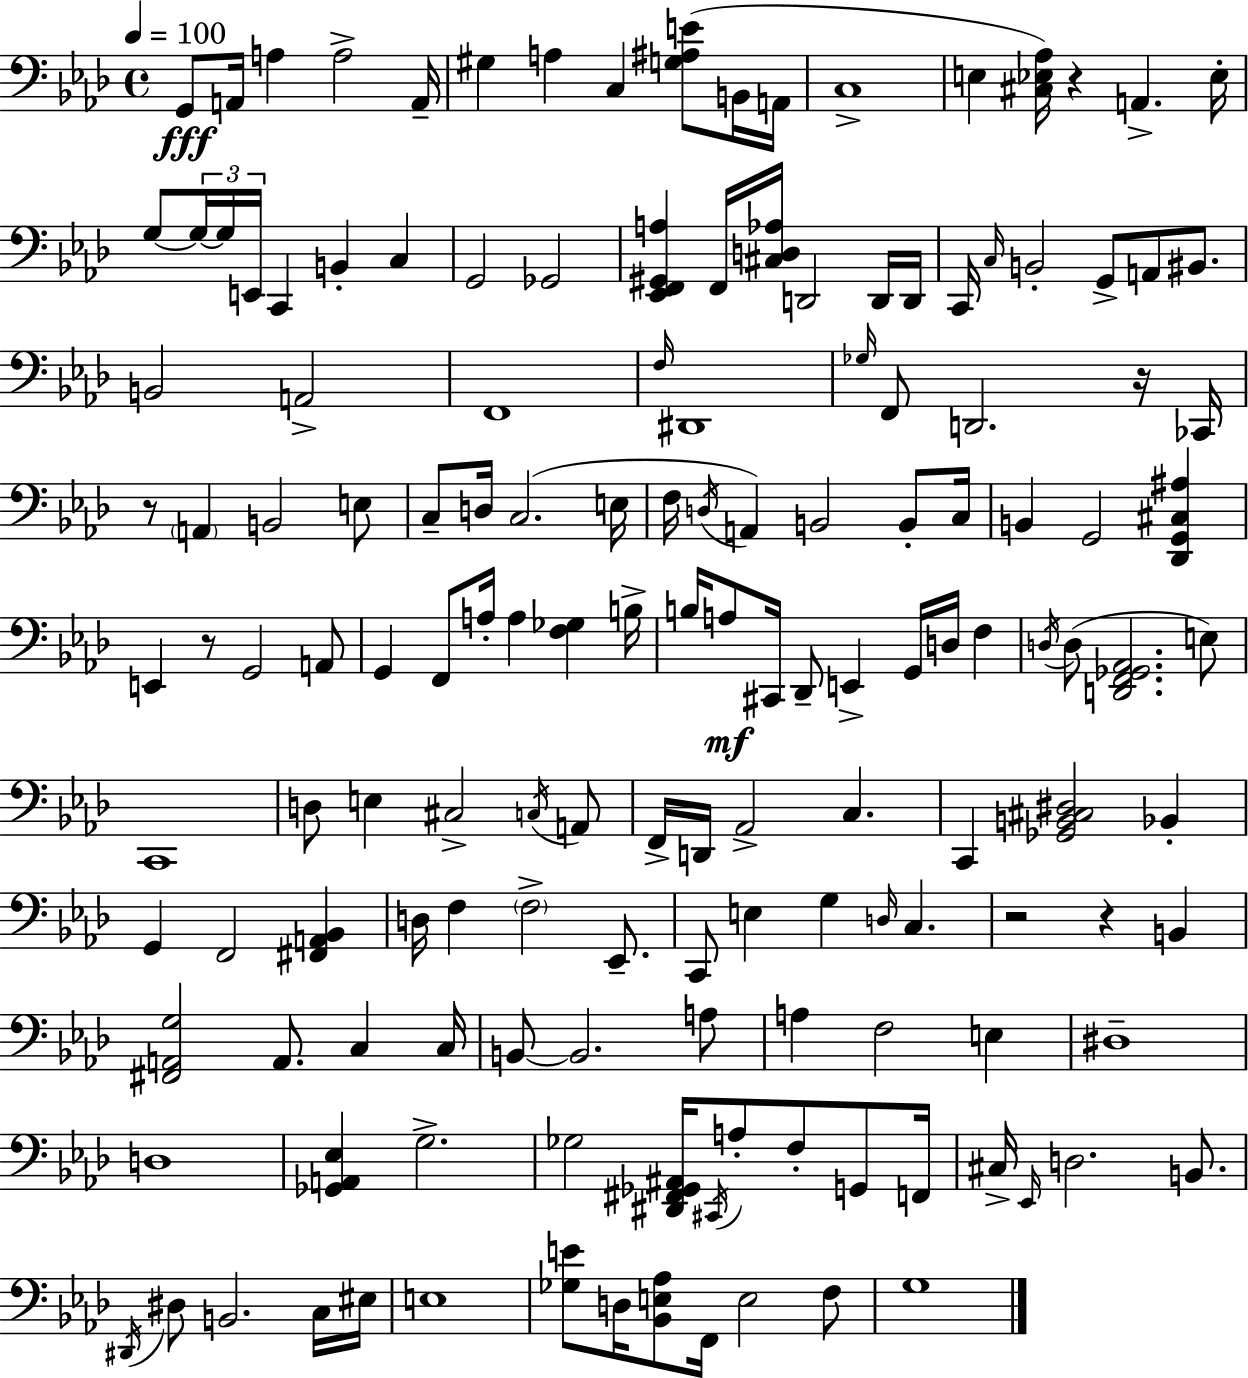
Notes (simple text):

G2/e A2/s A3/q A3/h A2/s G#3/q A3/q C3/q [G3,A#3,E4]/e B2/s A2/s C3/w E3/q [C#3,Eb3,Ab3]/s R/q A2/q. Eb3/s G3/e 3(G3/s G3/s E2/s) C2/q B2/q C3/q G2/h Gb2/h [Eb2,F2,G#2,A3]/q F2/s [C#3,D3,Ab3]/s D2/h D2/s D2/s C2/s {C3/s} B2/h G2/e A2/e B#2/e. B2/h A2/h F2/w {F3/s} D#2/w {Gb3/s} F2/e D2/h. R/s Cb2/s R/e A2/q B2/h E3/e C3/e D3/s C3/h. E3/s F3/s {D3/s} A2/q B2/h B2/e C3/s B2/q G2/h [Db2,G2,C#3,A#3]/q E2/q R/e G2/h A2/e G2/q F2/e A3/s A3/q [F3,Gb3]/q B3/s B3/s A3/e C#2/s Db2/e E2/q G2/s D3/s F3/q {D3/s} D3/e [D2,F2,Gb2,Ab2]/h. E3/e C2/w D3/e E3/q C#3/h {C3/s} A2/e F2/s D2/s Ab2/h C3/q. C2/q [Gb2,B2,C#3,D#3]/h Bb2/q G2/q F2/h [F#2,A2,Bb2]/q D3/s F3/q F3/h Eb2/e. C2/e E3/q G3/q {D3/s} C3/q. R/h R/q B2/q [F#2,A2,G3]/h A2/e. C3/q C3/s B2/e B2/h. A3/e A3/q F3/h E3/q D#3/w D3/w [Gb2,A2,Eb3]/q G3/h. Gb3/h [D#2,F#2,Gb2,A#2]/s {C#2/s} A3/e F3/e G2/e F2/s C#3/s {Eb2/s} D3/h. B2/e. {D#2/s} D#3/e B2/h. C3/s E#3/s E3/w [Gb3,E4]/e D3/s [Bb2,E3,Ab3]/e F2/s E3/h F3/e G3/w